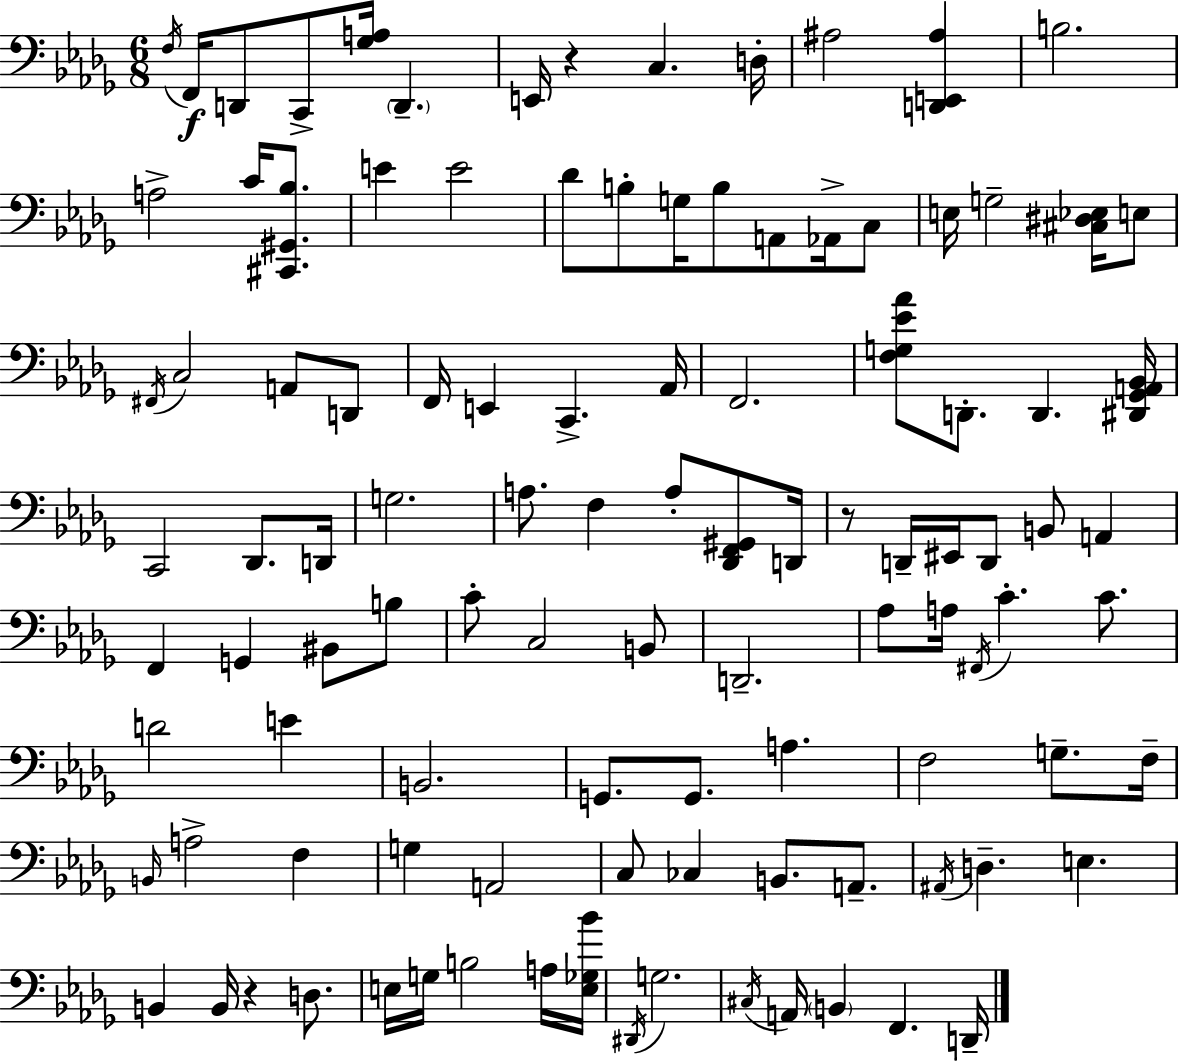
{
  \clef bass
  \numericTimeSignature
  \time 6/8
  \key bes \minor
  \acciaccatura { f16 }\f f,16 d,8 c,8-> <ges a>16 \parenthesize d,4.-- | e,16 r4 c4. d16-. | ais2 <d, e, ais>4 | b2. | \break a2-> c'16 <cis, gis, bes>8. | e'4 e'2 | des'8 b8-. g16 b8 a,8 aes,16-> c8 | e16 g2-- <cis dis ees>16 e8 | \break \acciaccatura { fis,16 } c2 a,8 d,8 | f,16 e,4 c,4.-> aes,16 | f,2. | <f g ees' aes'>8 d,8.-. d,4. <dis, ges, a, bes,>16 | \break c,2 des,8. d,16 | g2. | a8. f4 a8-. <des, f, gis,>8 d,16 | r8 d,16-- eis,16 d,8 b,8 a,4 | \break f,4 g,4 bis,8 b8 | c'8-. c2 b,8 | d,2.-- | aes8 a16 \acciaccatura { fis,16 } c'4.-. c'8. | \break d'2 e'4 | b,2. | g,8. g,8. a4. | f2 g8.-- f16-- | \break \grace { b,16 } a2-> f4 | g4 a,2 | c8 ces4 b,8. a,8.-- | \acciaccatura { ais,16 } d4.-- e4. | \break b,4 b,16 r4 d8. | e16 g16 b2 a16 <e ges bes'>16 | \acciaccatura { dis,16 } g2. | \acciaccatura { cis16 } a,16 \parenthesize b,4 f,4. d,16-- | \break \bar "|."
}